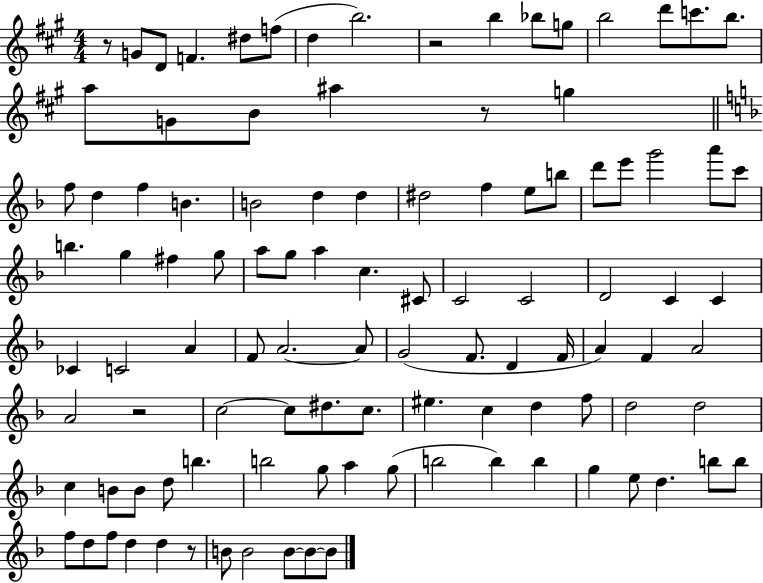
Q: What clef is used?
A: treble